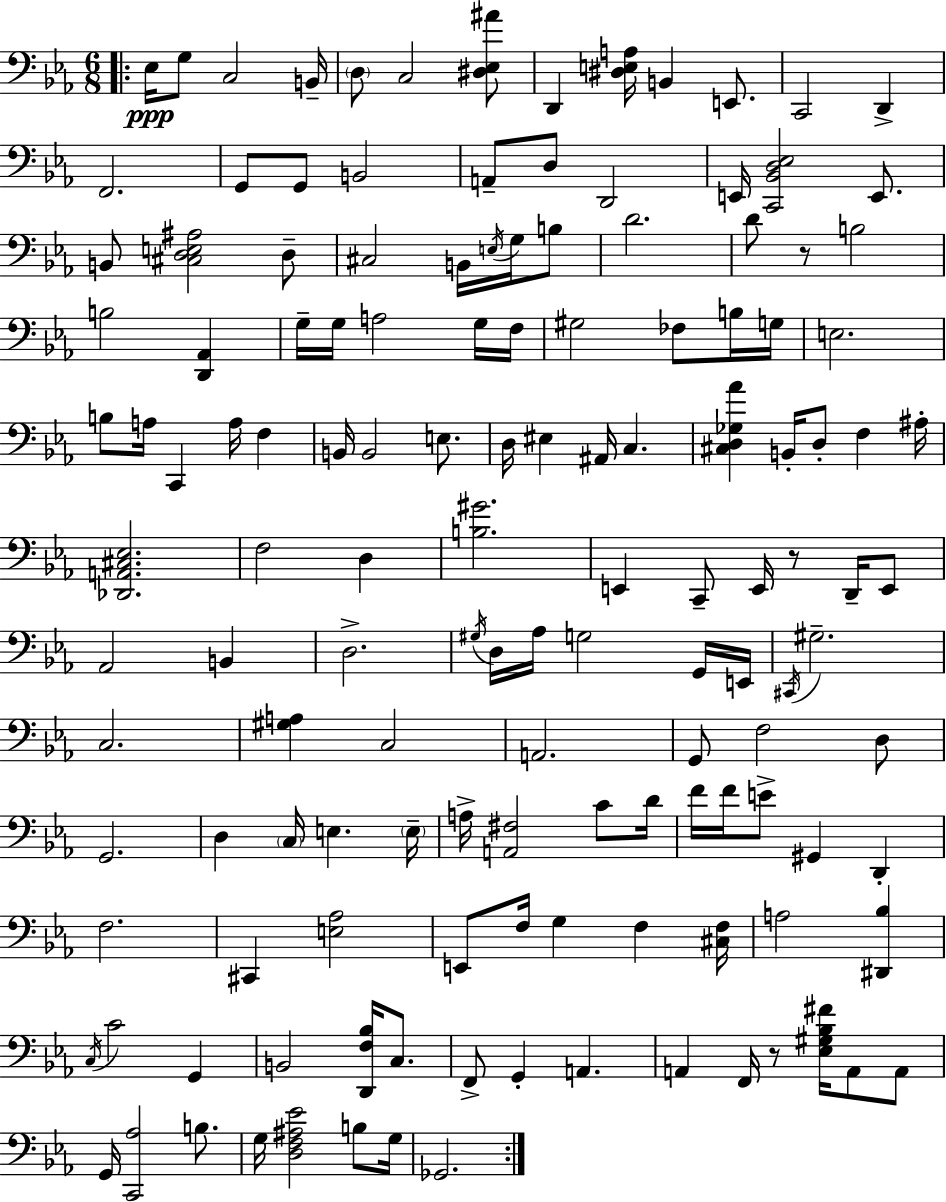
X:1
T:
M:6/8
L:1/8
K:Cm clef=bass
|: !ppp!E,/2 G, C,4 !tenuto!=B,,/2 | D, C,4 [^D,E,^A] | D,,2 [^D,=E,=A,]/2 =B,,2 =E,,3/2 | C,,4 !accent!D,,2 |
F,,6 | G,, G,, =B,,4 | !tenuto!=A,, D, D,,4 | =E,,/2 [C,,B,,D,_E,]4 =E,,3/2 |
=B,, [^C,D,=E,^A,]4 !tenuto!D, | ^C,4 =B,,/2 {/=E,/2} G,/2 =B, | D6 | D z =B,4 |
=B,4 [D,,A,,]2 | !tenuto!G,/2 G,/2 =A,4 G,/2 F,/2 | ^G,4 _F, =B,/2 =G,/2 | =E,6 |
=B, =A,/2 C,,2 =A,/2 F,2 | =B,,/2 =B,,4 =E,3/2 | D,/2 ^E,2 ^A,,/2 C,3 | [^C,D,_G,A]2 .=B,,/2 .D, F,2 .^A,/2 |
[_D,,=A,,^C,E,]6 | F,4 D,2 | [=B,^G]6 | =E,,2 !tenuto!C,, =E,,/2 z !tenuto!D,,/2 =E,, |
A,,4 =B,,2 | !accent!D,6 | {/^G,/2} D,/2 A,/2 =G,4 =G,,/2 =E,,/2 | {/^C,,/2} !tenuto!^G,6 |
C,6 | [^G,=A,]2 C,4 | =A,,6 | G,, F,4 D, |
G,,6 | D,2 C,/2 =E,3 !tenuto!=E,/2 | !accent!=A,/2 [=A,,^F,]4 C D/2 | F/2 F/2 !accent!=E ^G,,2 .D,,2 |
F,6 | ^C,,2 [=E,A,]4 | =E,, F,/2 G,2 F,2 [^C,F,]/2 | =A,4 [^D,,B,]2 |
{/C,/2} C4 G,,2 | =B,,4 [D,,F,_B,]/2 C,3/2 | !accent!F,, .G,,2 =A,,3 | =A,,2 F,,/2 z [E,^G,B,^F]/2 =A,, =A,, |
G,,/2 [C,,A,]4 =B,3/2 | G,/2 [D,F,^A,E]4 =B, G,/2 | _G,,6 :|